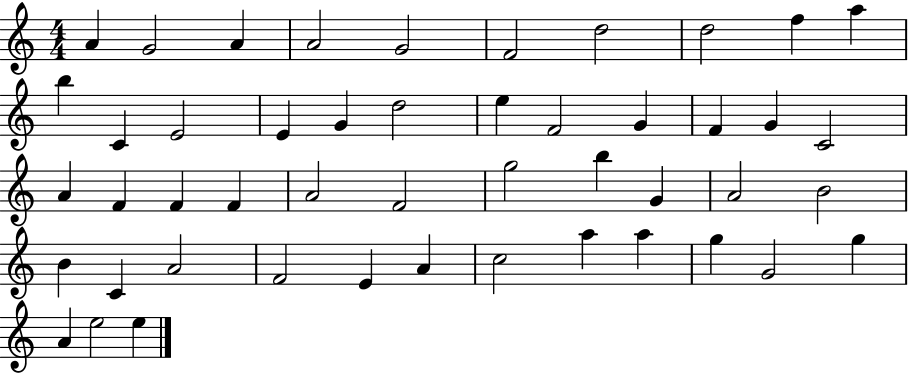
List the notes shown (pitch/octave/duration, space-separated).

A4/q G4/h A4/q A4/h G4/h F4/h D5/h D5/h F5/q A5/q B5/q C4/q E4/h E4/q G4/q D5/h E5/q F4/h G4/q F4/q G4/q C4/h A4/q F4/q F4/q F4/q A4/h F4/h G5/h B5/q G4/q A4/h B4/h B4/q C4/q A4/h F4/h E4/q A4/q C5/h A5/q A5/q G5/q G4/h G5/q A4/q E5/h E5/q